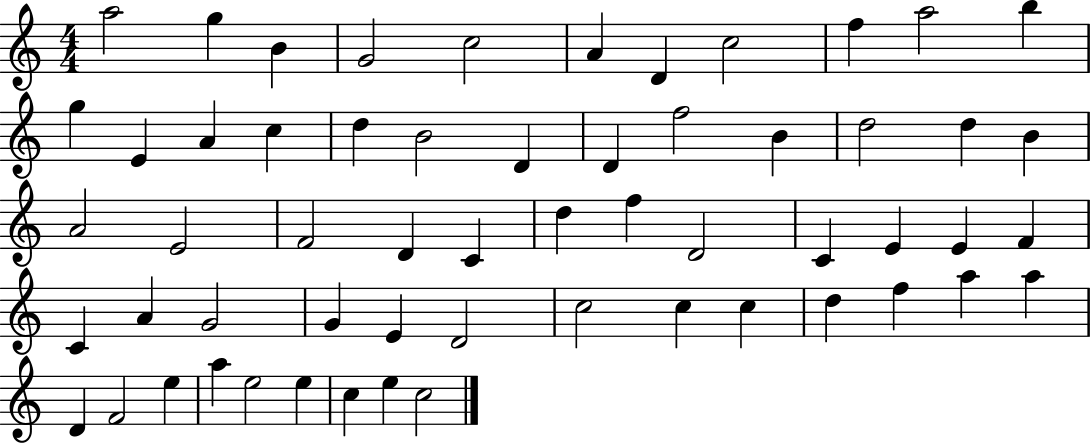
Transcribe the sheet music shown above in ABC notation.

X:1
T:
M:4/4
L:1/8
K:C
a4 g2 B2 | G4 c4 | A2 D2 c4 | f2 a4 b2 |
g2 E2 A2 c2 | d2 B4 D2 | D2 f4 B2 | d4 d2 B2 |
A4 E4 | F4 D2 C2 | d2 f2 D4 | C2 E2 E2 F2 |
C2 A2 G4 | G2 E2 D4 | c4 c2 c2 | d2 f2 a2 a2 |
D2 F4 e2 | a2 e4 e2 | c2 e2 c4 |]